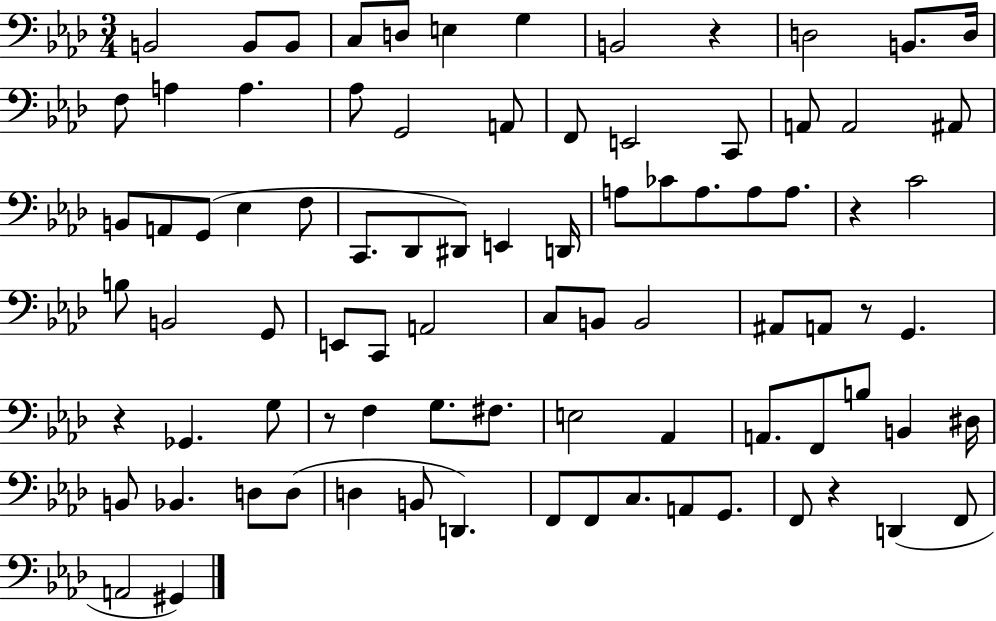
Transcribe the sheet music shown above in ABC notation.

X:1
T:
M:3/4
L:1/8
K:Ab clef=bass
=B,,4 =B,, =B,, | C, =D, =E,2 G,2 | =B,,4 z2 | =D,4 =B,,3/2 =D,/2 |
F, =A,2 =A,3 | A, G,,4 =A,, | F,, =E,,4 C,, | =A,, =A,,4 ^A,, |
=B,, =A,, (G,, E,2 F, | C,,3/2 D,, ^D,,) =E,,2 =D,,/2 | =A, _C =A,3/2 =A, =A,3/2 | z2 C4 |
=B, =B,,4 G,, | =E,, C,, =A,,4 | C, =B,, =B,,4 | ^A,, =A,, z G,,3 |
z2 _G,,3 =G, | z F,2 G,3/2 ^F,3/2 | =E,4 A,,2 | =A,,3/2 F,, =B, =B,,2 ^D,/2 |
=B,, _B,,3 =D, (=D, | =D,2 =B,, =D,,3) | F,, F,, C,3/2 =A,, G,,3/2 | F,, z2 (=D,,2 F,, |
=A,,4 ^G,,2) |]